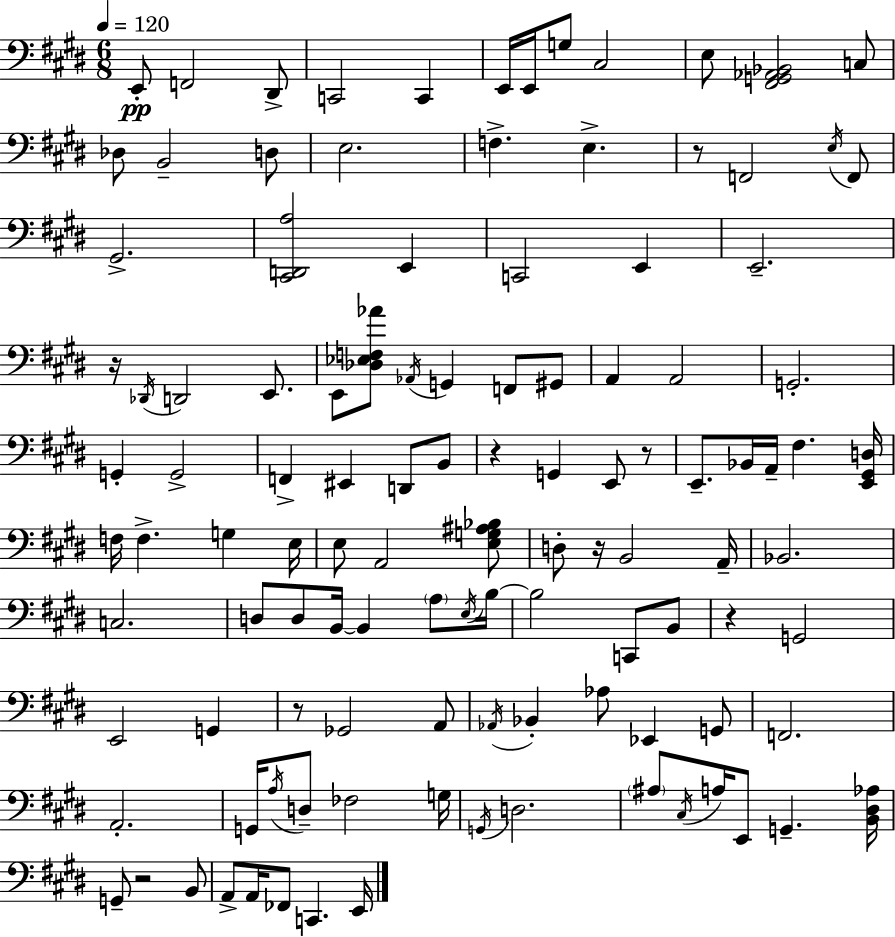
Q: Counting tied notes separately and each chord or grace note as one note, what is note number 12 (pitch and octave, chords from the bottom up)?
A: C3